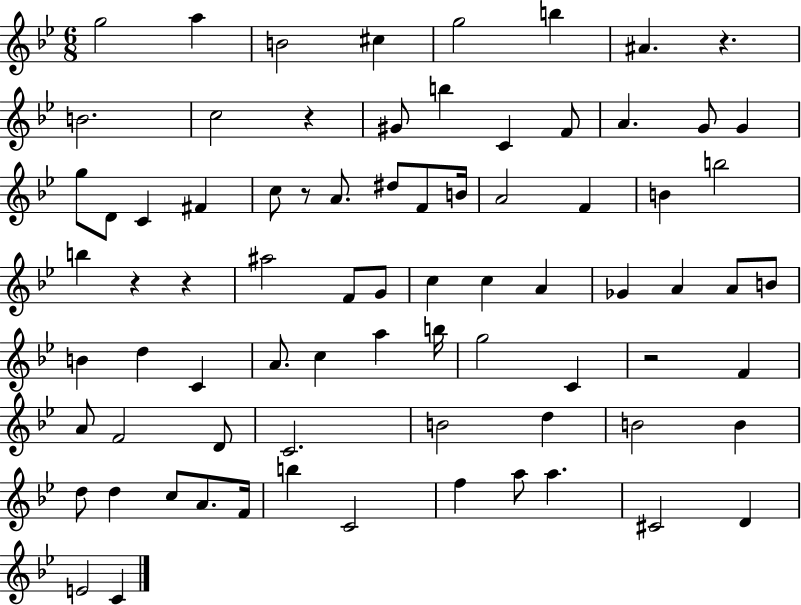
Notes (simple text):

G5/h A5/q B4/h C#5/q G5/h B5/q A#4/q. R/q. B4/h. C5/h R/q G#4/e B5/q C4/q F4/e A4/q. G4/e G4/q G5/e D4/e C4/q F#4/q C5/e R/e A4/e. D#5/e F4/e B4/s A4/h F4/q B4/q B5/h B5/q R/q R/q A#5/h F4/e G4/e C5/q C5/q A4/q Gb4/q A4/q A4/e B4/e B4/q D5/q C4/q A4/e. C5/q A5/q B5/s G5/h C4/q R/h F4/q A4/e F4/h D4/e C4/h. B4/h D5/q B4/h B4/q D5/e D5/q C5/e A4/e. F4/s B5/q C4/h F5/q A5/e A5/q. C#4/h D4/q E4/h C4/q